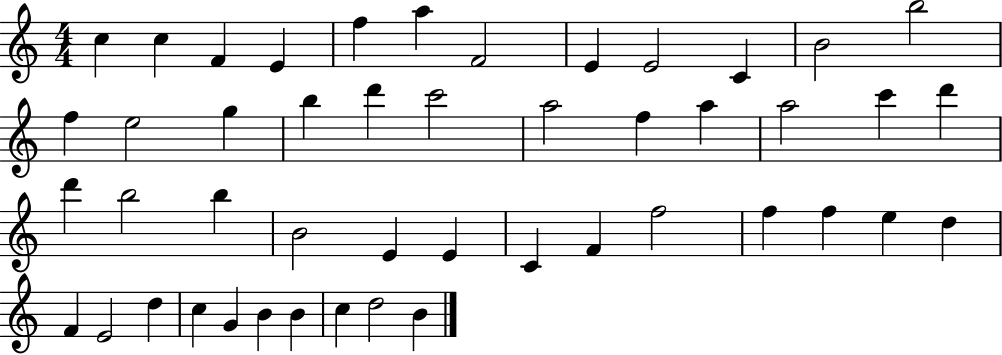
C5/q C5/q F4/q E4/q F5/q A5/q F4/h E4/q E4/h C4/q B4/h B5/h F5/q E5/h G5/q B5/q D6/q C6/h A5/h F5/q A5/q A5/h C6/q D6/q D6/q B5/h B5/q B4/h E4/q E4/q C4/q F4/q F5/h F5/q F5/q E5/q D5/q F4/q E4/h D5/q C5/q G4/q B4/q B4/q C5/q D5/h B4/q